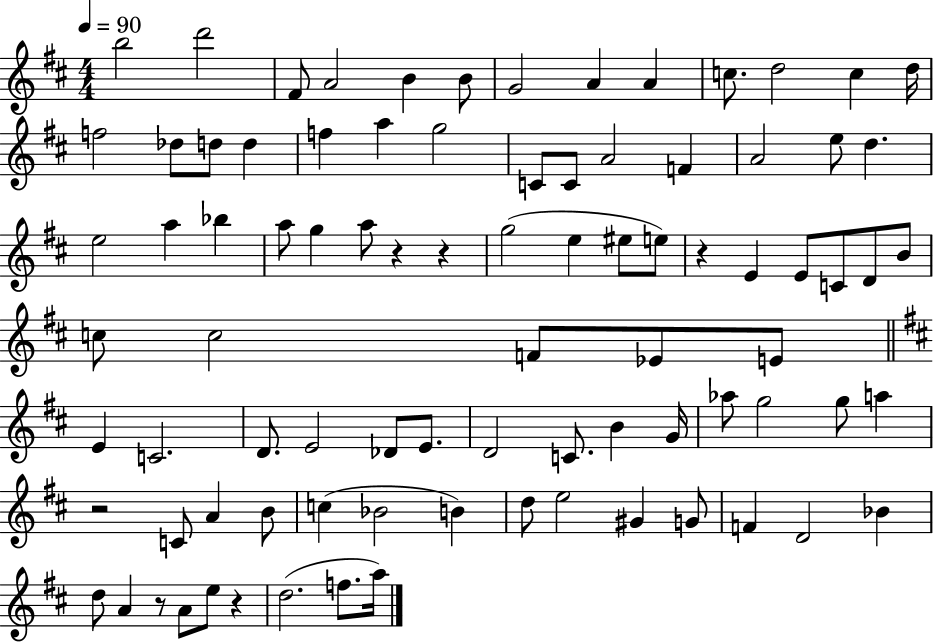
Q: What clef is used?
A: treble